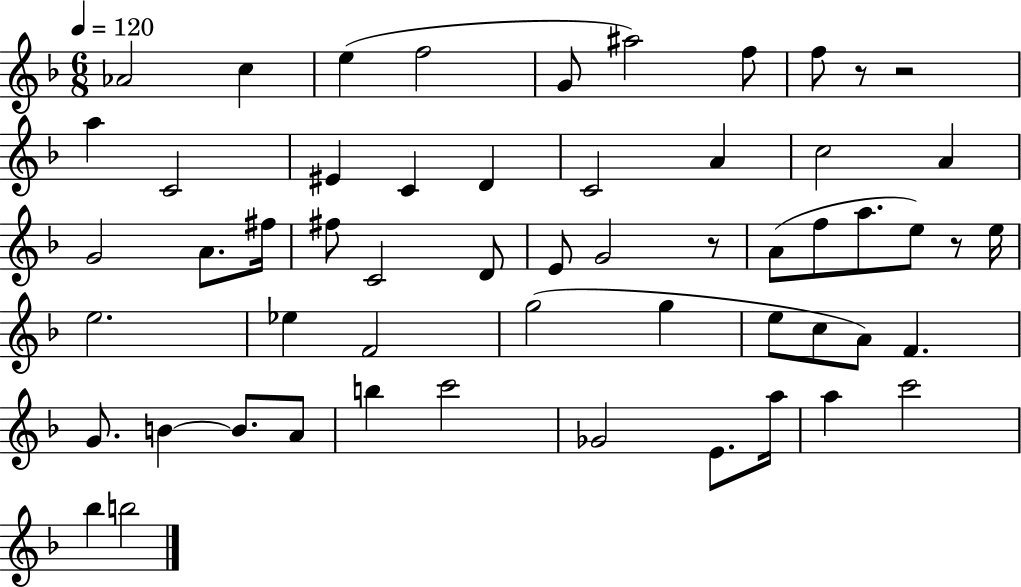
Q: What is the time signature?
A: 6/8